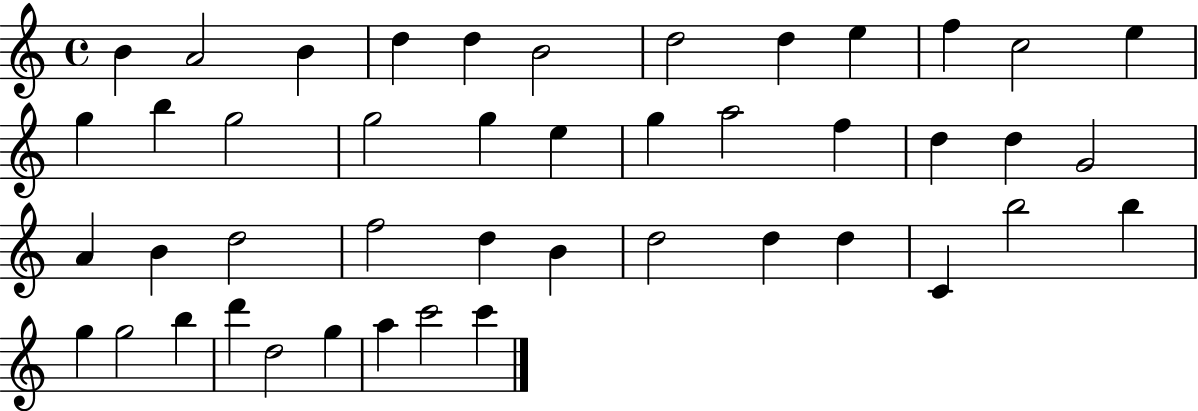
X:1
T:
M:C
L:1/8
K:C
B2 A4 B2 | d2 d2 B4 | d4 d2 e2 | f2 c4 e2 |
g2 b2 g4 | g4 g2 e2 | g2 a4 f2 | d2 d2 G4 |
A2 B2 d4 | f4 d2 B2 | d4 d2 d2 | C2 b4 b2 |
g2 g4 b2 | d'2 d4 g2 | a2 c'4 c'2 |]